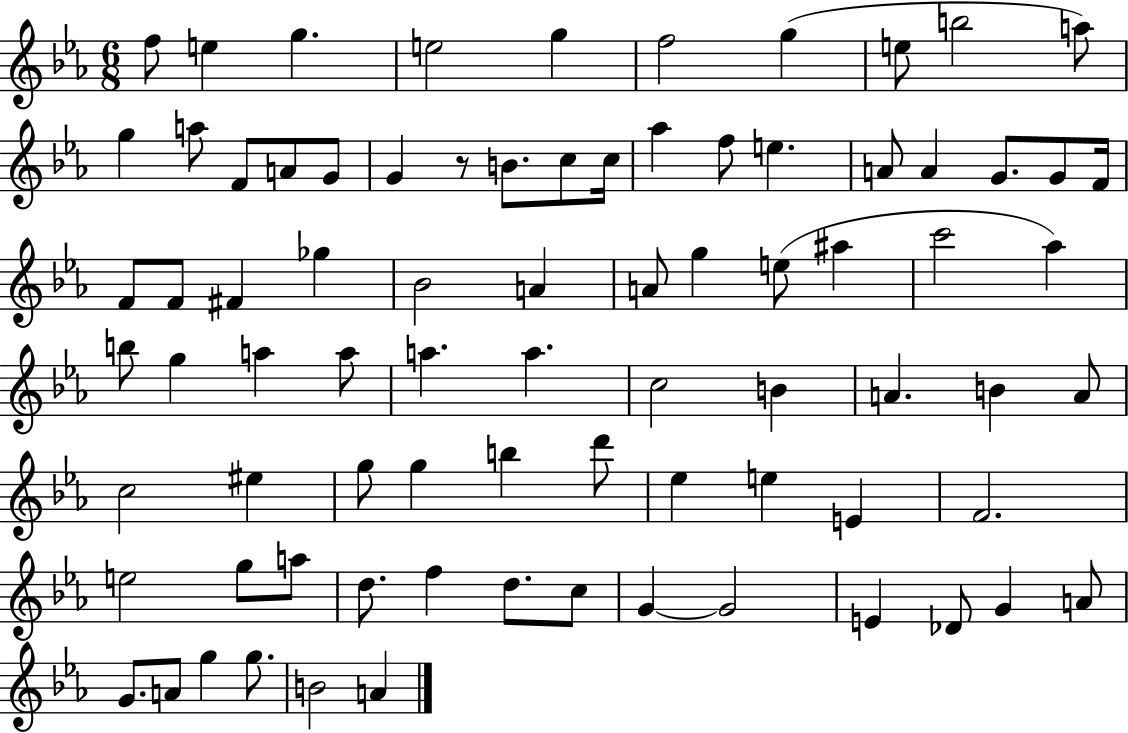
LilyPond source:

{
  \clef treble
  \numericTimeSignature
  \time 6/8
  \key ees \major
  f''8 e''4 g''4. | e''2 g''4 | f''2 g''4( | e''8 b''2 a''8) | \break g''4 a''8 f'8 a'8 g'8 | g'4 r8 b'8. c''8 c''16 | aes''4 f''8 e''4. | a'8 a'4 g'8. g'8 f'16 | \break f'8 f'8 fis'4 ges''4 | bes'2 a'4 | a'8 g''4 e''8( ais''4 | c'''2 aes''4) | \break b''8 g''4 a''4 a''8 | a''4. a''4. | c''2 b'4 | a'4. b'4 a'8 | \break c''2 eis''4 | g''8 g''4 b''4 d'''8 | ees''4 e''4 e'4 | f'2. | \break e''2 g''8 a''8 | d''8. f''4 d''8. c''8 | g'4~ g'2 | e'4 des'8 g'4 a'8 | \break g'8. a'8 g''4 g''8. | b'2 a'4 | \bar "|."
}